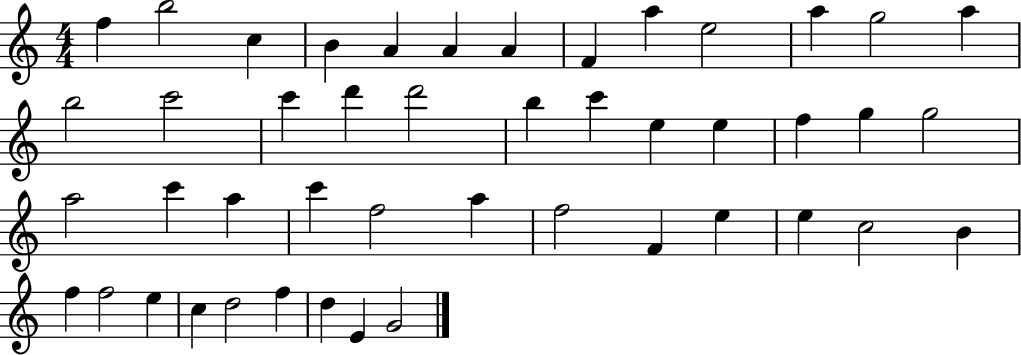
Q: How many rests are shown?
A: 0